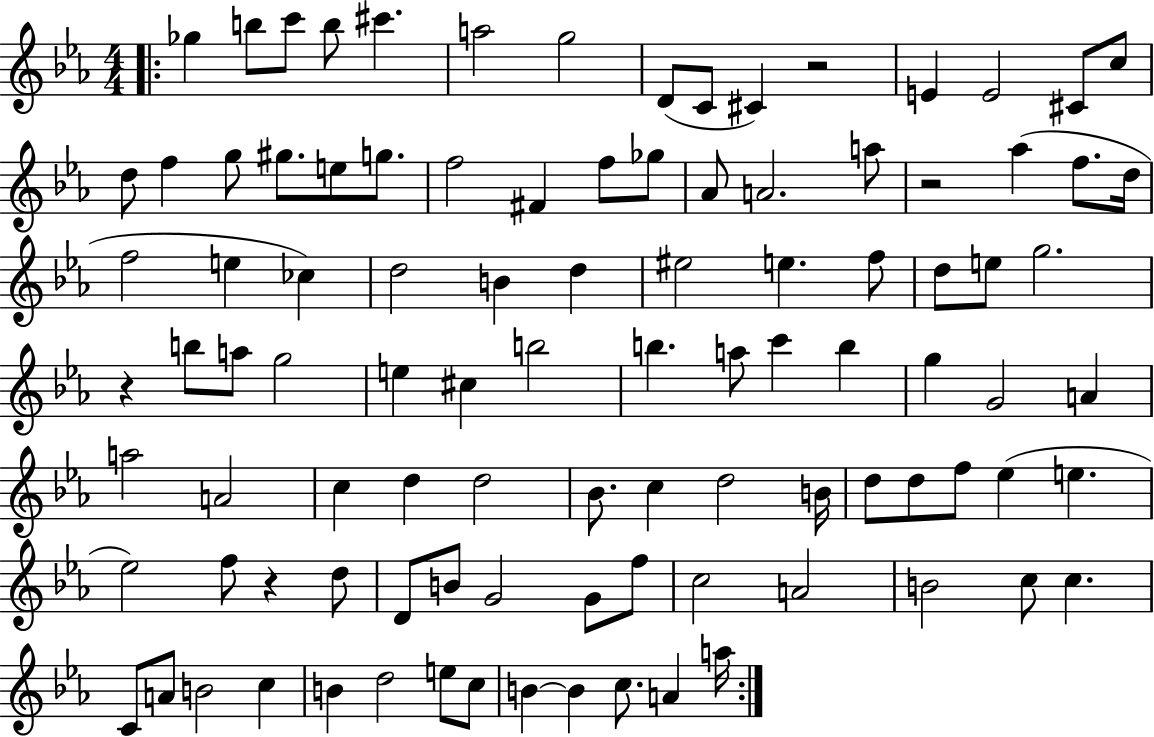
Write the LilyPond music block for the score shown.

{
  \clef treble
  \numericTimeSignature
  \time 4/4
  \key ees \major
  \repeat volta 2 { \bar ".|:" ges''4 b''8 c'''8 b''8 cis'''4. | a''2 g''2 | d'8( c'8 cis'4) r2 | e'4 e'2 cis'8 c''8 | \break d''8 f''4 g''8 gis''8. e''8 g''8. | f''2 fis'4 f''8 ges''8 | aes'8 a'2. a''8 | r2 aes''4( f''8. d''16 | \break f''2 e''4 ces''4) | d''2 b'4 d''4 | eis''2 e''4. f''8 | d''8 e''8 g''2. | \break r4 b''8 a''8 g''2 | e''4 cis''4 b''2 | b''4. a''8 c'''4 b''4 | g''4 g'2 a'4 | \break a''2 a'2 | c''4 d''4 d''2 | bes'8. c''4 d''2 b'16 | d''8 d''8 f''8 ees''4( e''4. | \break ees''2) f''8 r4 d''8 | d'8 b'8 g'2 g'8 f''8 | c''2 a'2 | b'2 c''8 c''4. | \break c'8 a'8 b'2 c''4 | b'4 d''2 e''8 c''8 | b'4~ b'4 c''8. a'4 a''16 | }
}